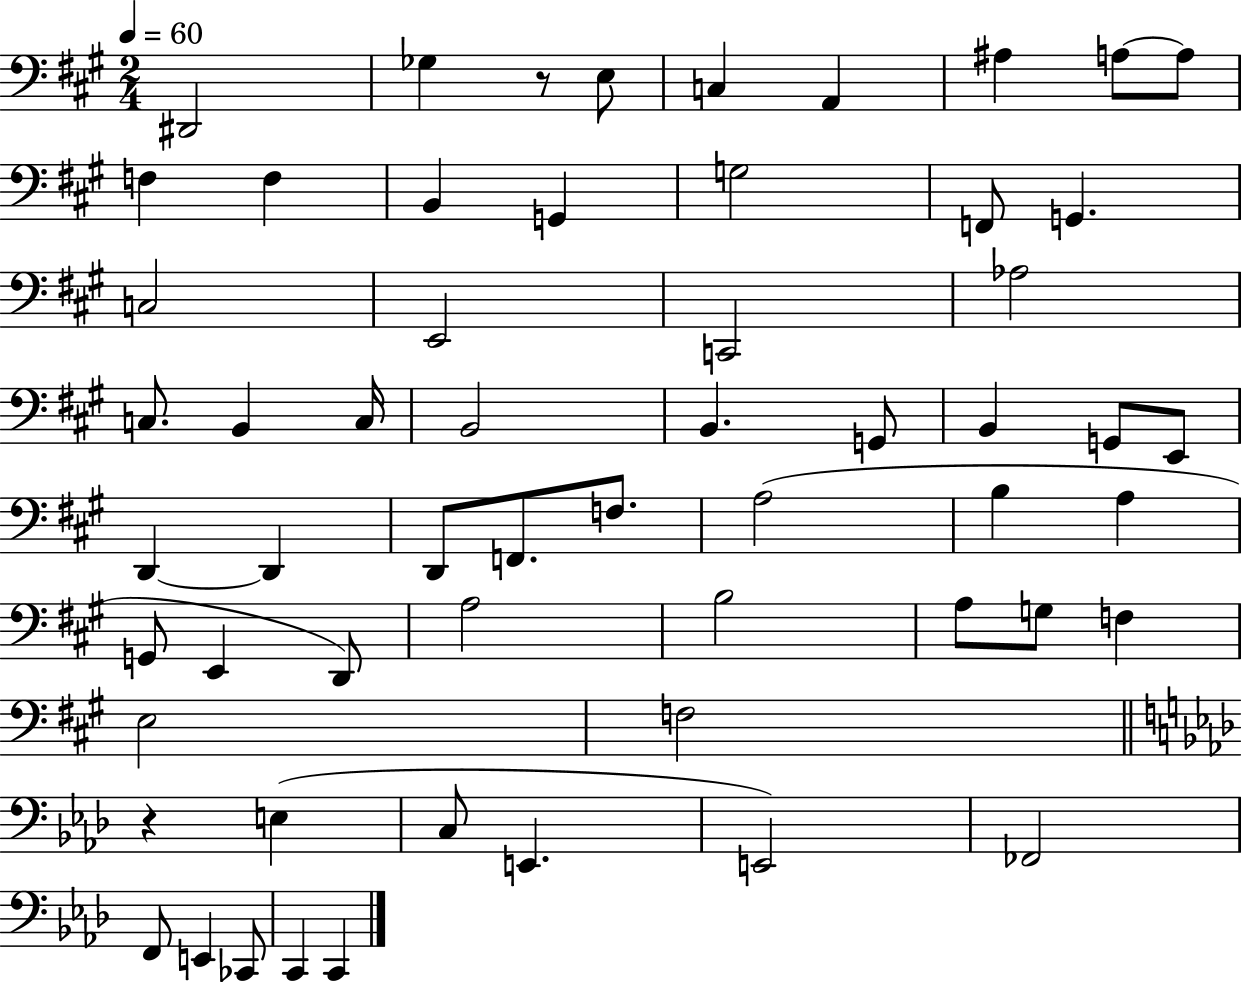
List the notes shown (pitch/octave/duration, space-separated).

D#2/h Gb3/q R/e E3/e C3/q A2/q A#3/q A3/e A3/e F3/q F3/q B2/q G2/q G3/h F2/e G2/q. C3/h E2/h C2/h Ab3/h C3/e. B2/q C3/s B2/h B2/q. G2/e B2/q G2/e E2/e D2/q D2/q D2/e F2/e. F3/e. A3/h B3/q A3/q G2/e E2/q D2/e A3/h B3/h A3/e G3/e F3/q E3/h F3/h R/q E3/q C3/e E2/q. E2/h Fb2/h F2/e E2/q Cb2/e C2/q C2/q